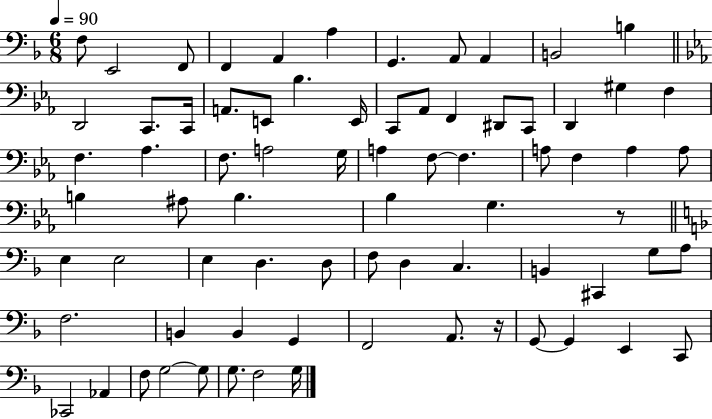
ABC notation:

X:1
T:
M:6/8
L:1/8
Q:1/4=90
K:F clef=bass
F, E,,4 F,, | F,,2 A,,2 A,2 | G,,3 A,, A,,2 | =B,,4 =B,2 ||
K:Cm clef=bass
D,,4 C,,3/2 C,,/2 | =A,,3/2 =E,, B,3 =E,,/2 | C,, A,, F,,2 ^D,, C,, | D,,2 ^G,2 F,2 |
F,3 A,3 | F,3/2 =A,4 G,/2 | =A,2 F,- F,3 | =A, F,2 =A,2 =A, |
=B,2 ^A, =B,3 | B,2 G,3 z ||
K:F clef=bass
E,2 E,4 | E,2 D,3 D, | F, D,2 C,3 | =B,,2 ^C,,2 G, A, |
F,6 | =B,,2 =B,,2 G,,2 | F,,4 A,,3/2 z/2 | G,,- G,,2 E,,2 C,, |
_C,,4 _A,,2 | F, G,4- G, | G,3/2 F,4 G,/2 |]